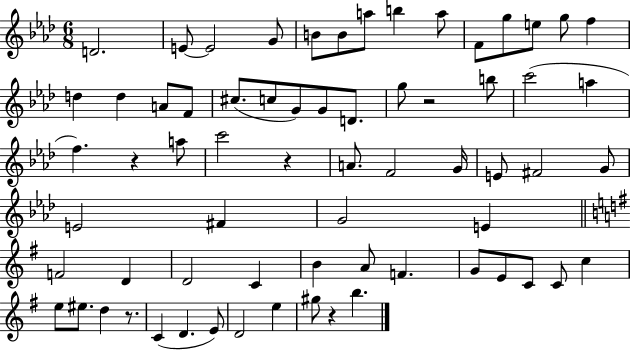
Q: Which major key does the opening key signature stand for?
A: Ab major